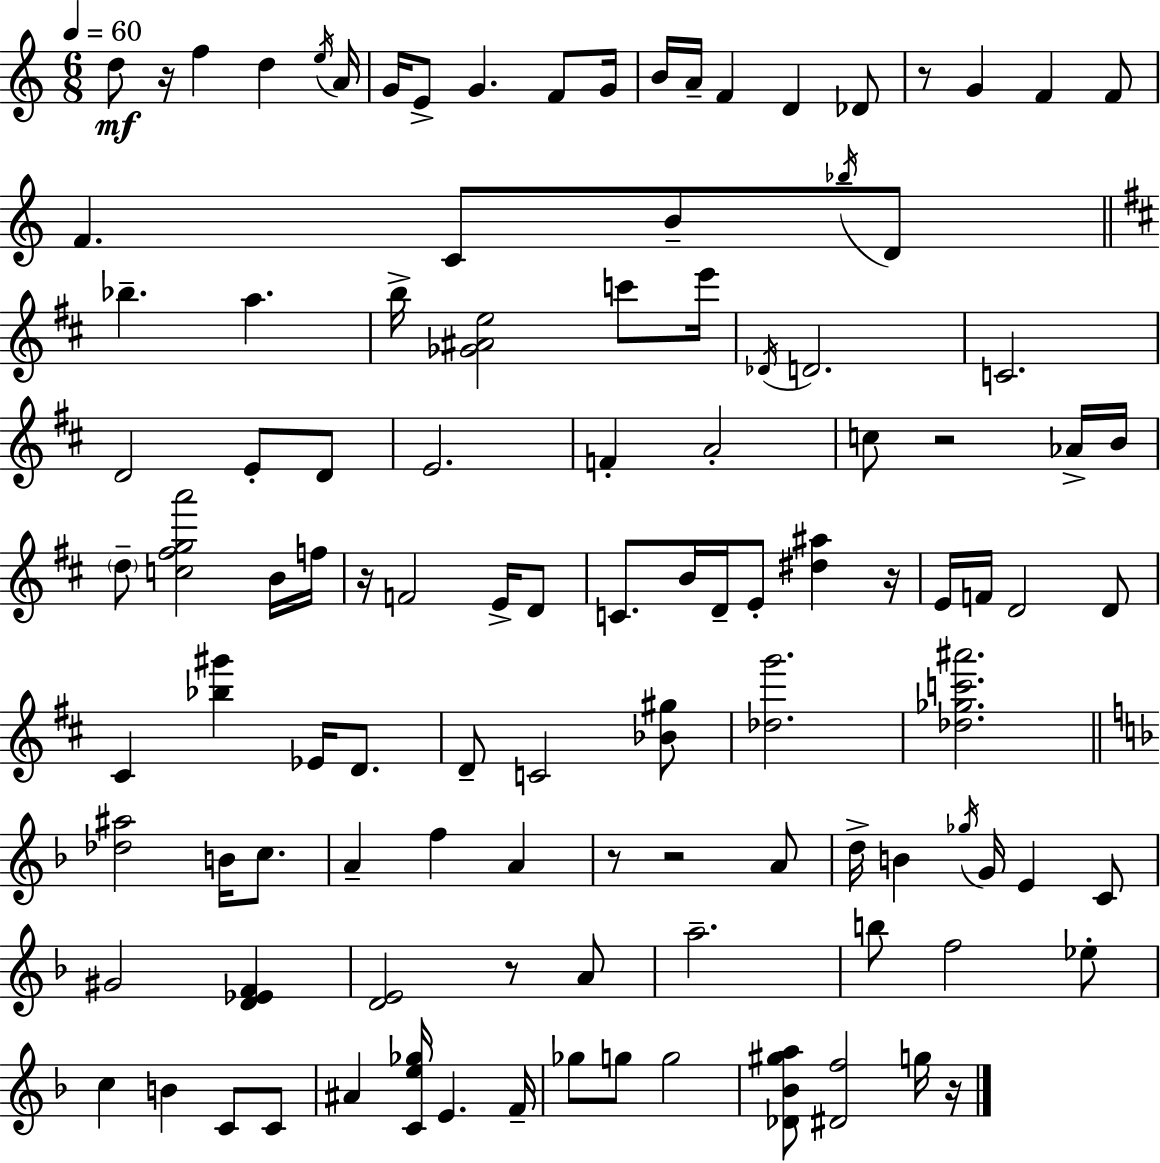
D5/e R/s F5/q D5/q {E5/s} A4/s G4/s E4/e G4/q. F4/e G4/s B4/s A4/s F4/q D4/q Db4/e R/e G4/q F4/q F4/e F4/q. C4/e B4/e {Bb5/s} D4/e Bb5/q. A5/q. B5/s [Gb4,A#4,E5]/h C6/e E6/s {Db4/s} D4/h. C4/h. D4/h E4/e D4/e E4/h. F4/q A4/h C5/e R/h Ab4/s B4/s D5/e [C5,F#5,G5,A6]/h B4/s F5/s R/s F4/h E4/s D4/e C4/e. B4/s D4/s E4/e [D#5,A#5]/q R/s E4/s F4/s D4/h D4/e C#4/q [Bb5,G#6]/q Eb4/s D4/e. D4/e C4/h [Bb4,G#5]/e [Db5,G6]/h. [Db5,Gb5,C6,A#6]/h. [Db5,A#5]/h B4/s C5/e. A4/q F5/q A4/q R/e R/h A4/e D5/s B4/q {Gb5/s} G4/s E4/q C4/e G#4/h [D4,Eb4,F4]/q [D4,E4]/h R/e A4/e A5/h. B5/e F5/h Eb5/e C5/q B4/q C4/e C4/e A#4/q [C4,E5,Gb5]/s E4/q. F4/s Gb5/e G5/e G5/h [Db4,Bb4,G#5,A5]/e [D#4,F5]/h G5/s R/s